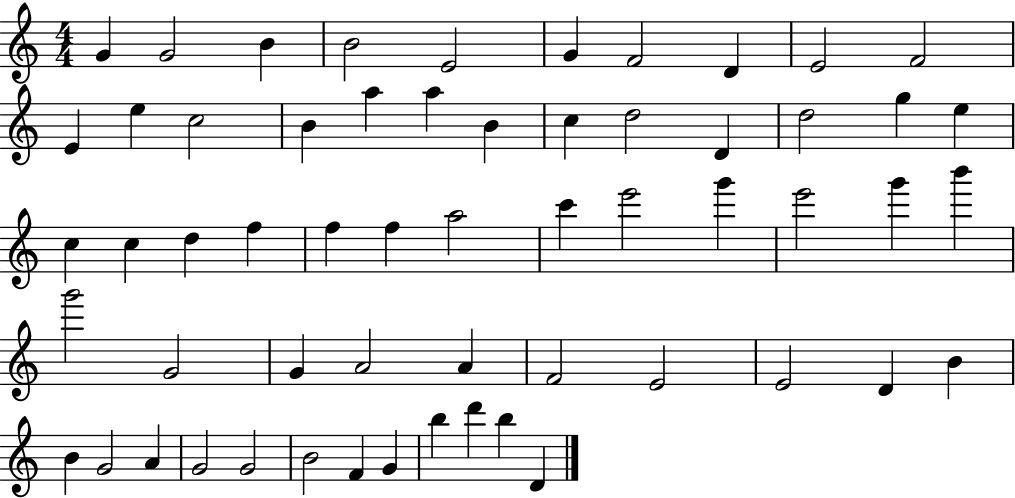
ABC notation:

X:1
T:
M:4/4
L:1/8
K:C
G2 G4 B2 | B4 E4 | G2 F4 D2 | E4 F4 |
E2 e2 c4 | B2 a2 a2 B2 | c2 d4 D2 | d4 g2 e2 |
c2 c2 d2 f2 | f2 f2 a4 | c'2 e'4 g'2 | e'4 g'2 b'2 |
g'4 G4 | G2 A4 A2 | F4 E4 | E4 D2 B2 |
B2 G4 A2 | G4 G4 | B4 F2 G2 | b2 d'2 b2 D2 |]